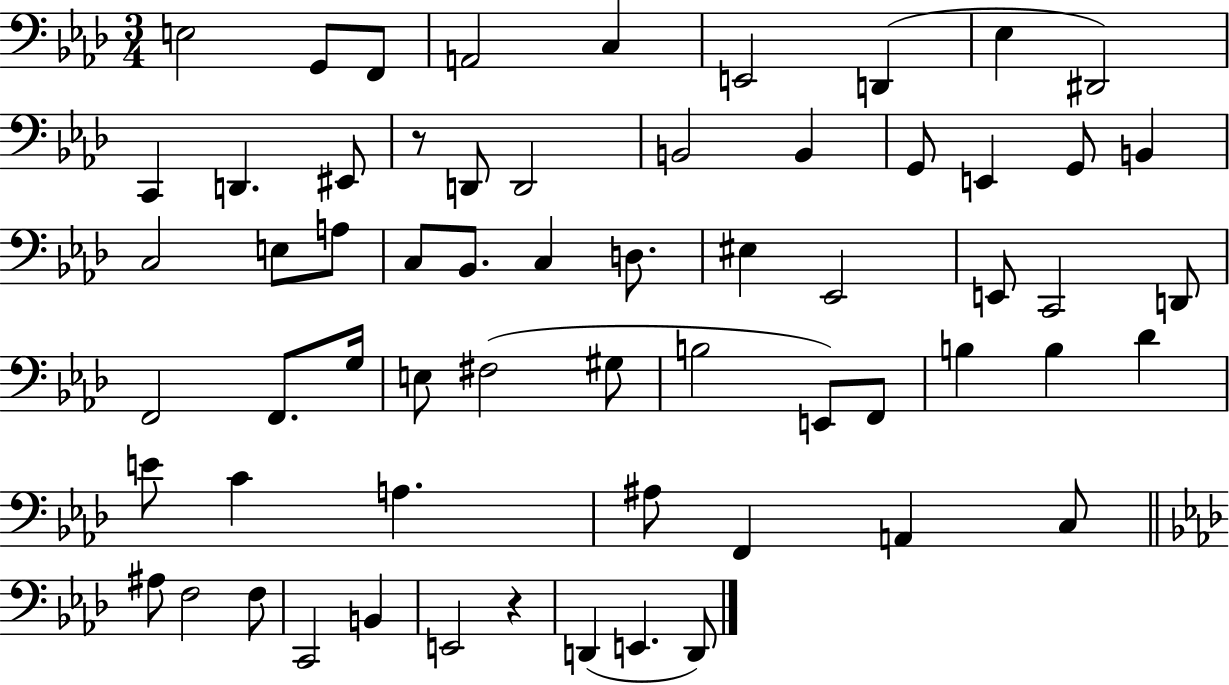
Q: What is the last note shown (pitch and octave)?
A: D2